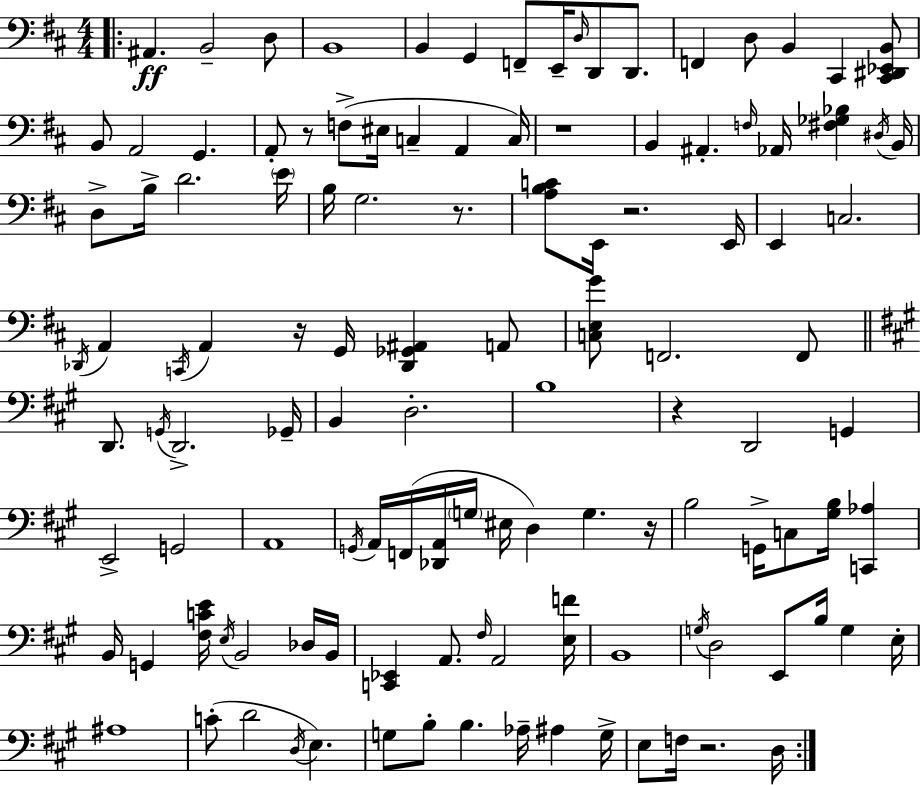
{
  \clef bass
  \numericTimeSignature
  \time 4/4
  \key d \major
  \repeat volta 2 { \bar ".|:" ais,4.\ff b,2-- d8 | b,1 | b,4 g,4 f,8-- e,16-- \grace { d16 } d,8 d,8. | f,4 d8 b,4 cis,4 <cis, dis, ees, b,>8 | \break b,8 a,2 g,4. | a,8-. r8 f8->( eis16 c4-- a,4 c16) | r1 | b,4 ais,4.-. \grace { f16 } aes,16 <fis ges bes>4 \acciaccatura { dis16 } b,16 | \break d8-> b16-> d'2. \parenthesize e'16 | b16 g2. r8. | <a b c'>8 e,16 r2. e,16 | e,4 c2. | \break \acciaccatura { des,16 } a,4 \acciaccatura { c,16 } a,4 r16 g,16 <des, ges, ais,>4 a,8 | <c e g'>8 f,2. f,8 | \bar "||" \break \key a \major d,8. \acciaccatura { g,16 } d,2.-> ges,16-- | b,4 d2.-. | b1 | r4 d,2 g,4 | \break e,2-> g,2 | a,1 | \acciaccatura { g,16 } a,16 f,16( <des, a,>16 \parenthesize g16 eis16 d4) g4. r16 | b2 g,16-> c8 <gis b>16 <c, aes>4 | \break b,16 g,4 <fis c' e'>16 \acciaccatura { e16 } b,2 des16 b,16 | <c, ees,>4 a,8. \grace { fis16 } a,2 <e f'>16 | b,1 | \acciaccatura { g16 } d2 e,8 b16 g4 e16-. | \break ais1 | c'8-.( d'2 \acciaccatura { d16 }) e4. | g8 b8-. b4. aes16-- ais4 g16-> | e8 f16 r2. d16 | \break }
}